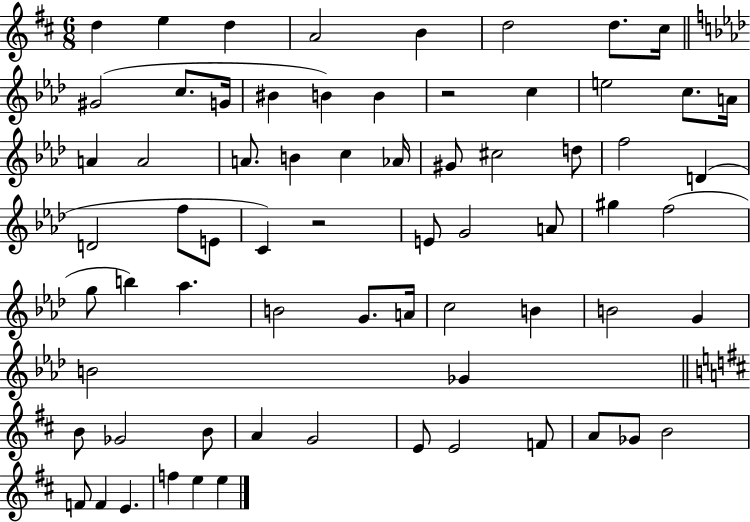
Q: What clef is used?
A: treble